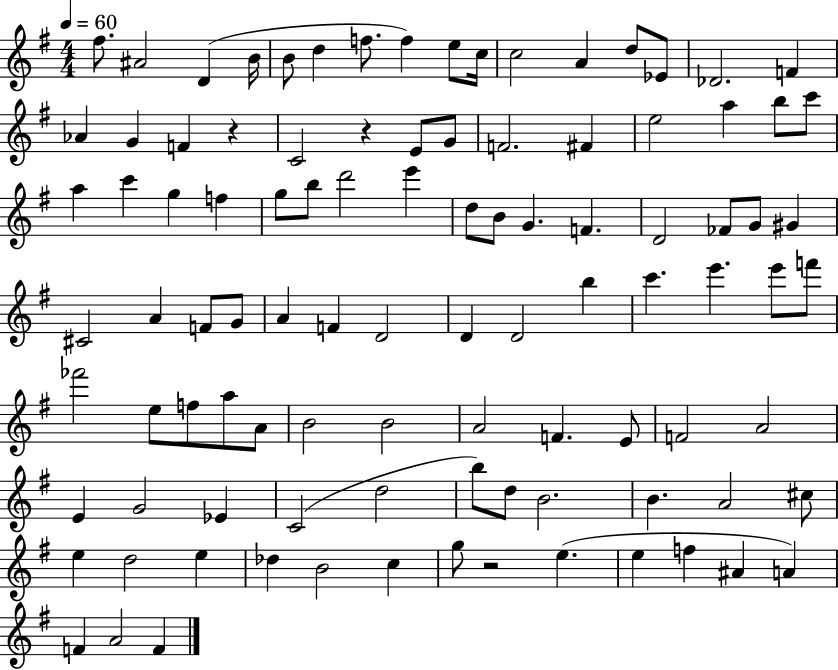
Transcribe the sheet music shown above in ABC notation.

X:1
T:
M:4/4
L:1/8
Q:1/4=60
K:G
f3/2 ^A4 (D2 B/2 | B d2 =f3/2 =f2) e c/2 | c4 A2 d _E | _D6 =F2 |
_A2 G2 =F2 z2 | C4 z2 E G | =F6 ^F2 | e4 a2 b c' |
a2 c'2 g2 =f2 | g b d'4 e'2 | d B G3 =F3 | D4 _F G ^G2 |
^C4 A2 =F G | A2 =F2 D4 | D2 D4 b2 | c'3 e'3 e' =f' |
_f'4 e =f a A | B4 B4 | A4 =F3 E | =F4 A4 |
E2 G4 _E2 | (C4 d4 | b) d B6 | B3 A4 ^c |
e2 d4 e2 | _d2 B4 c2 | g z4 (e3 | e2 =f2 ^A2 =A2) |
=F2 A4 =F2 |]